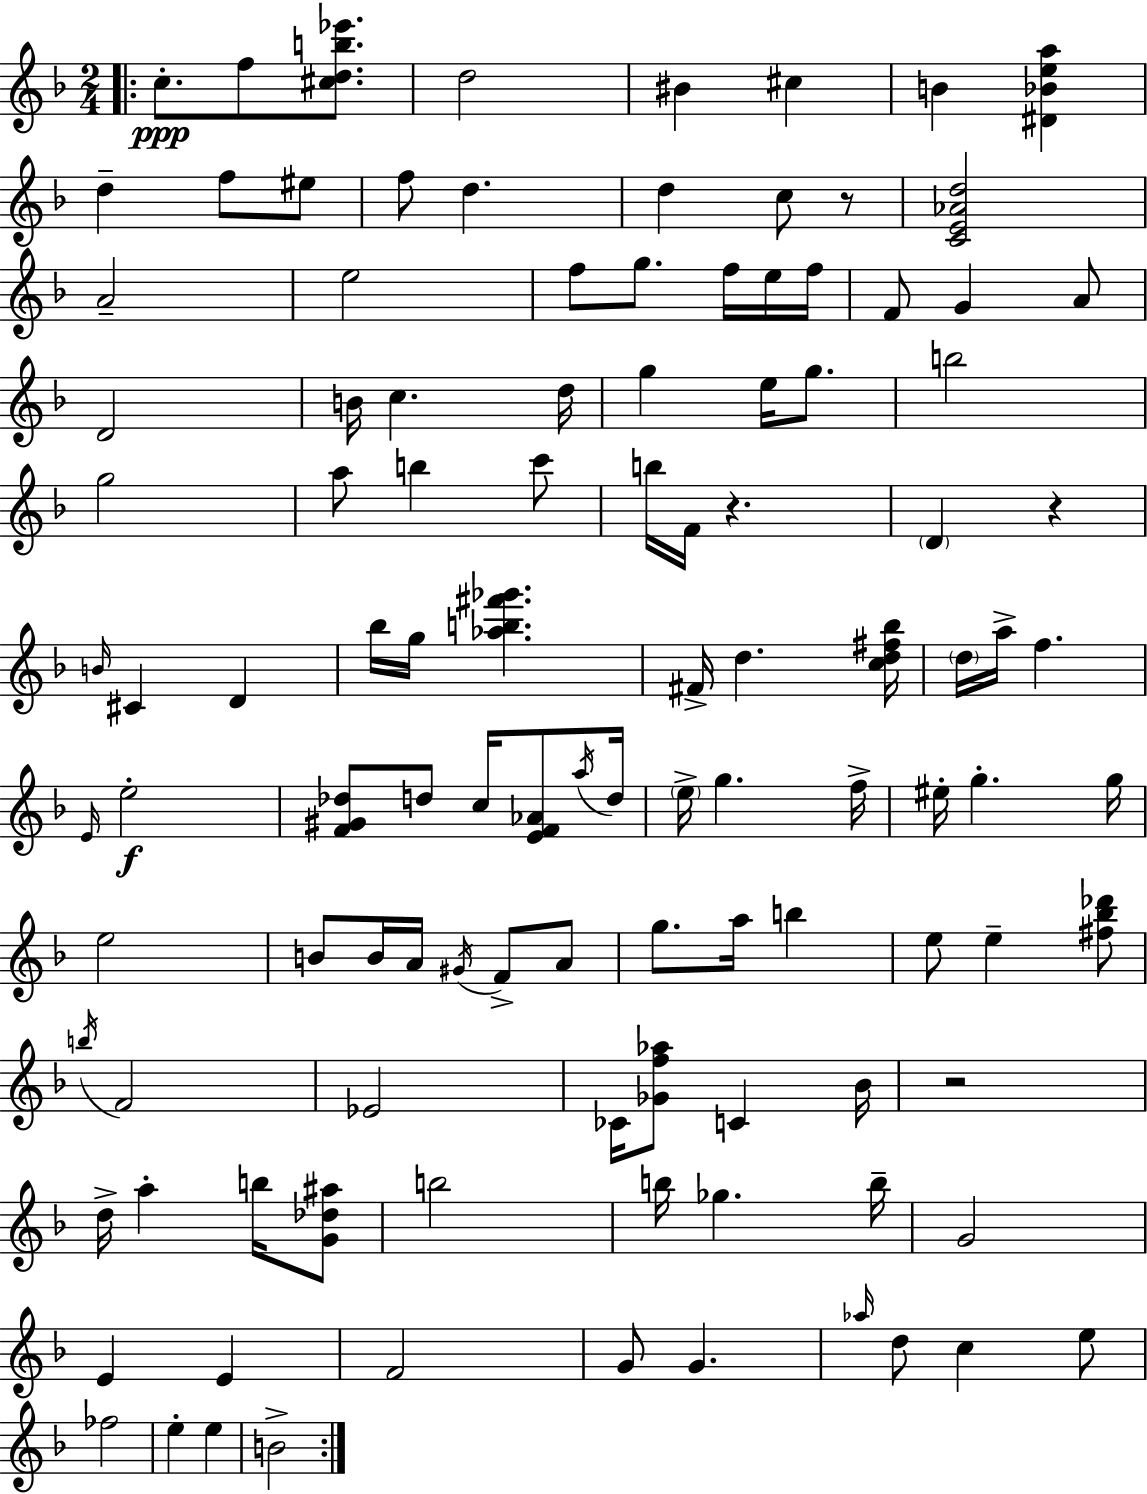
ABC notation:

X:1
T:
M:2/4
L:1/8
K:F
|: !ppp!.c3/2 f [^cd=b_e']3/2 | d4 | ^B2 ^c2 | =B2 [^D_Bea]2 |
!tenuto!d2 f ^e | f d3 | d2 c z | [CE_Ad]4 |
!tenuto!A4 | e4 | f g3/2 f/2 e/2 f/2 | F G2 A |
D4 | =B/2 c3 d/2 | g2 e/2 g3/2 | =b4 |
g4 | a =b2 c' | =b/2 F/2 z3 | D2 z2 |
{=B/2} ^C2 D2 | b/2 g/2 [_a=b^f'_g']3 | !accent!^F/2 d3 [cd^fb]/2 | d/2 !accent!a/2 f3 |
{E/2} !f!.e4 | [F^G_d] =d c/2 [EF_A] {/=a/2} =d/2 | !accent!e/2 g3 !accent!f/2 | .^e/2 .g3 g/2 |
e4 | =B =B/2 A/2 {/^G/2} !accent!F A | g3/2 a/2 =b2 | e !tenuto!e2 [^fb_d'] |
{/=b/2} F4 | _E4 | _C/2 [_Gf_a] =C2 B/2 | z4 |
!accent!d/2 .a2 =b/2 [G_d^a] | =b4 | =b/2 _g3 !tenuto!=b/2 | G4 |
E2 E2 | F4 | G G3 | {_a/2} d c2 e |
_f4 | .e2 e2 | !accent!=B4 :|